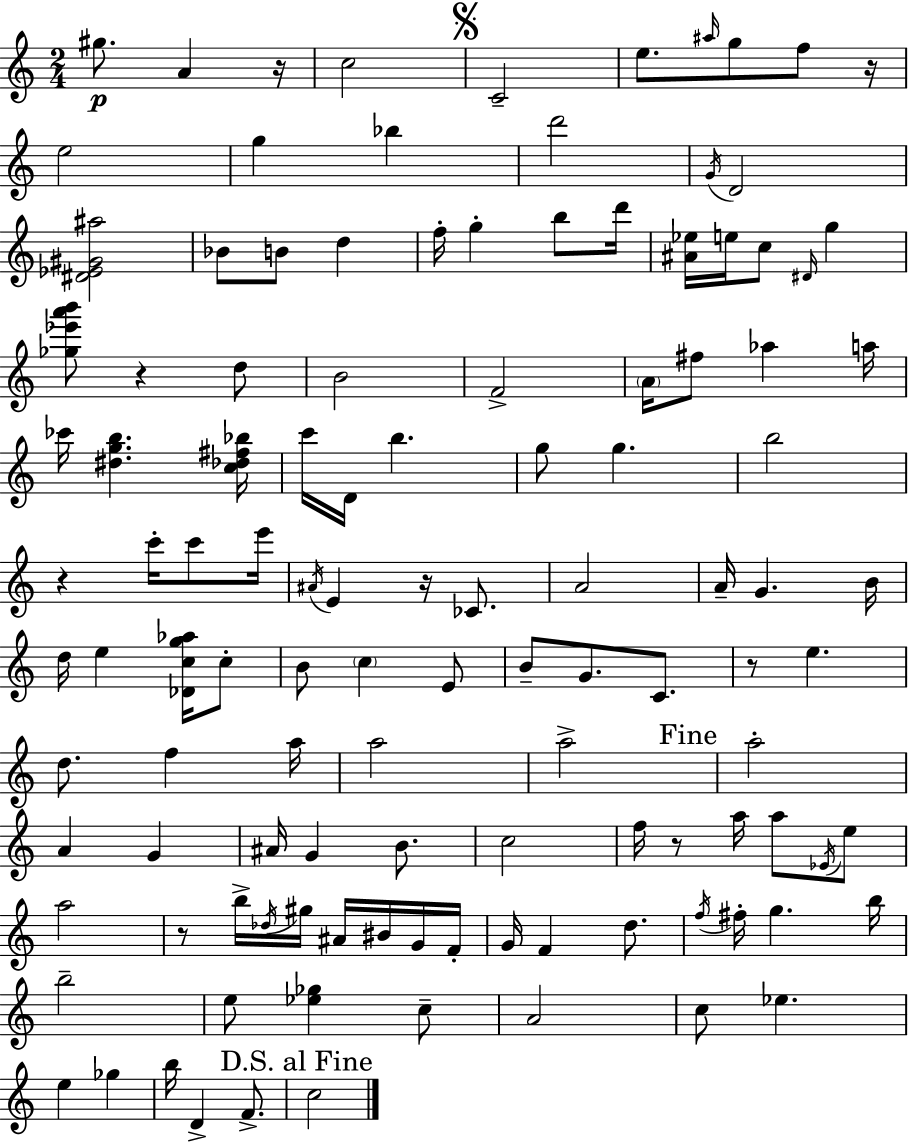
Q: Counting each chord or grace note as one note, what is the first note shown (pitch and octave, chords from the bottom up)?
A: G#5